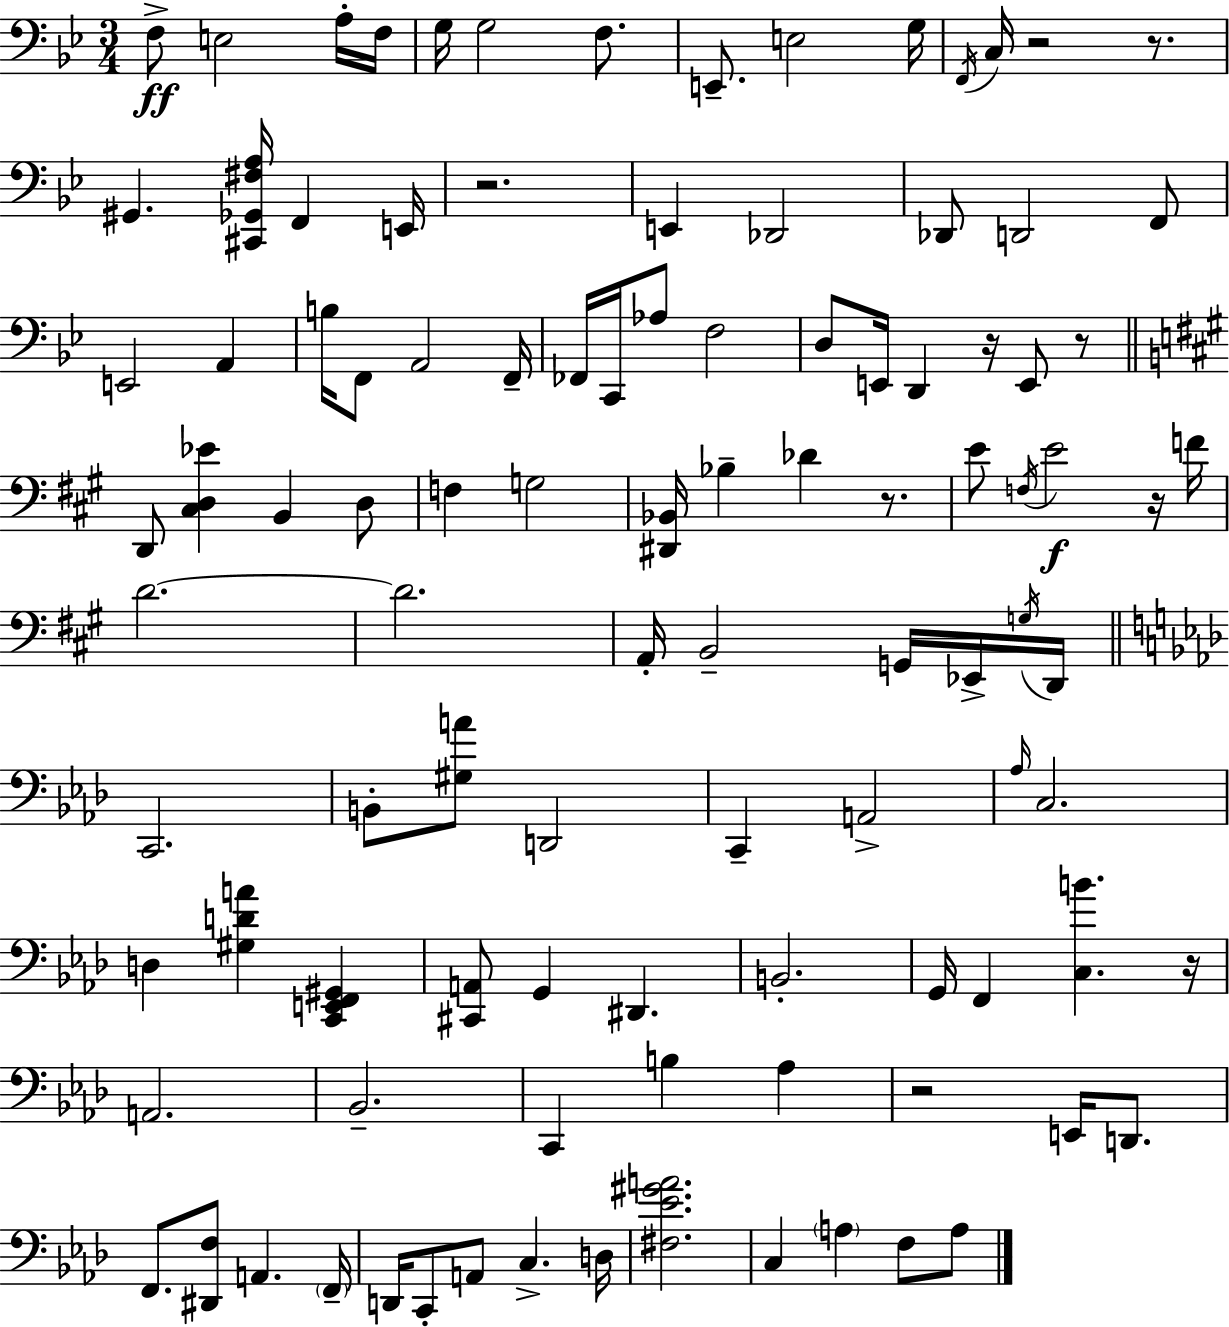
X:1
T:
M:3/4
L:1/8
K:Bb clef=bass
!ff!!accent!F, =E,4 .A,/2 F,/2 | G,/2 G,4 F,3/2 | !tenuto!=E,,3/2 =E,4 G,/2 | {/F,,/2} C,/2 z4 z3/2 |
^G,,3 [^C,,_G,,^F,A,]/2 =F,,2 =E,,/2 | z6 | =E,,2 _D,,4 | _D,, =D,,4 F,, |
=E,,4 A,,2 | =B,/2 F,, A,,4 !tenuto!F,,/2 | _F,,/2 C,,/2 _A, =F,4 | D, =E,,/2 D,,2 z/2 =E,, z ||
K:A clef=bass
D,, [C,D,_E]2 B,,2 D, | =F,2 =G,4 | [^D,,_B,,]/2 !tenuto!_B,2 _D2 z3/2 | E {/=F,/2} !f!E4 z/2 =F/2 |
D6- | D6 | .A,,/2 !tenuto!B,,4 =G,,/2 !accent!_E,,/2 {/=G,/2} D,,/2 ||
K:Ab clef=bass
C,,6 | .=B,, [^G,=A] =D,,4 | !tenuto!C,,2 !accent!=A,,4 | {A,/2} C,6 |
=D,2 [^G,=D=A]2 [C,,=E,,F,,^G,,]2 | [^C,,=A,,] G,,2 ^D,,3 | .=B,,6 | G,,/2 F,,2 [C,=B]3 z/2 |
=A,,6 | !tenuto!B,,6 | C,,2 =B,2 A,2 | z4 =E,,/2 =D,,3/2 |
F,,3/2 [^D,,F,] =A,,3 !tenuto!F,,/2 | =D,,/2 .C,, =A,, !accent!C,3 =D,/2 | [^F,E^G=A]6 | C,2 =A,2 F, =A, |]